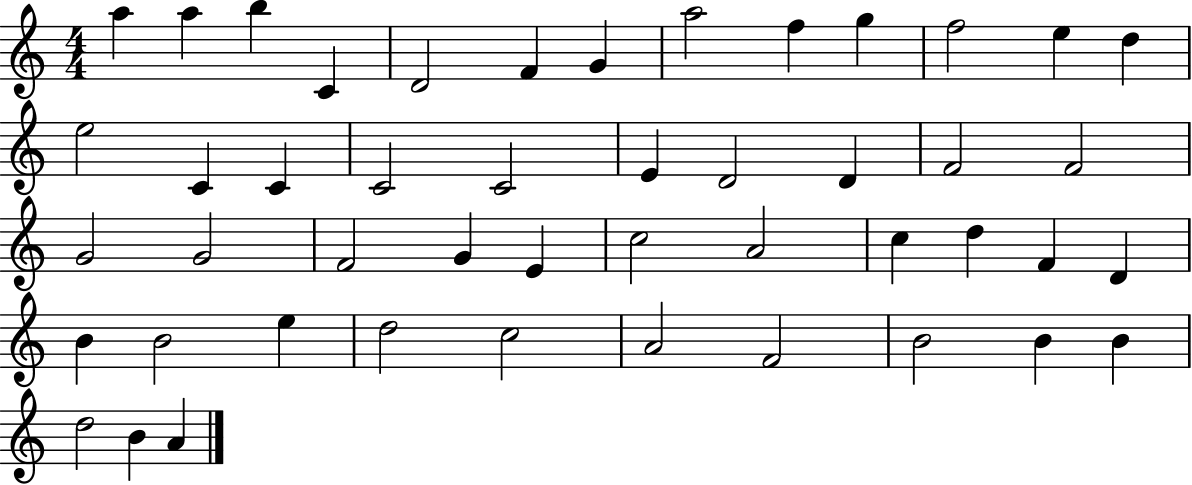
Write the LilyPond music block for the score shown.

{
  \clef treble
  \numericTimeSignature
  \time 4/4
  \key c \major
  a''4 a''4 b''4 c'4 | d'2 f'4 g'4 | a''2 f''4 g''4 | f''2 e''4 d''4 | \break e''2 c'4 c'4 | c'2 c'2 | e'4 d'2 d'4 | f'2 f'2 | \break g'2 g'2 | f'2 g'4 e'4 | c''2 a'2 | c''4 d''4 f'4 d'4 | \break b'4 b'2 e''4 | d''2 c''2 | a'2 f'2 | b'2 b'4 b'4 | \break d''2 b'4 a'4 | \bar "|."
}